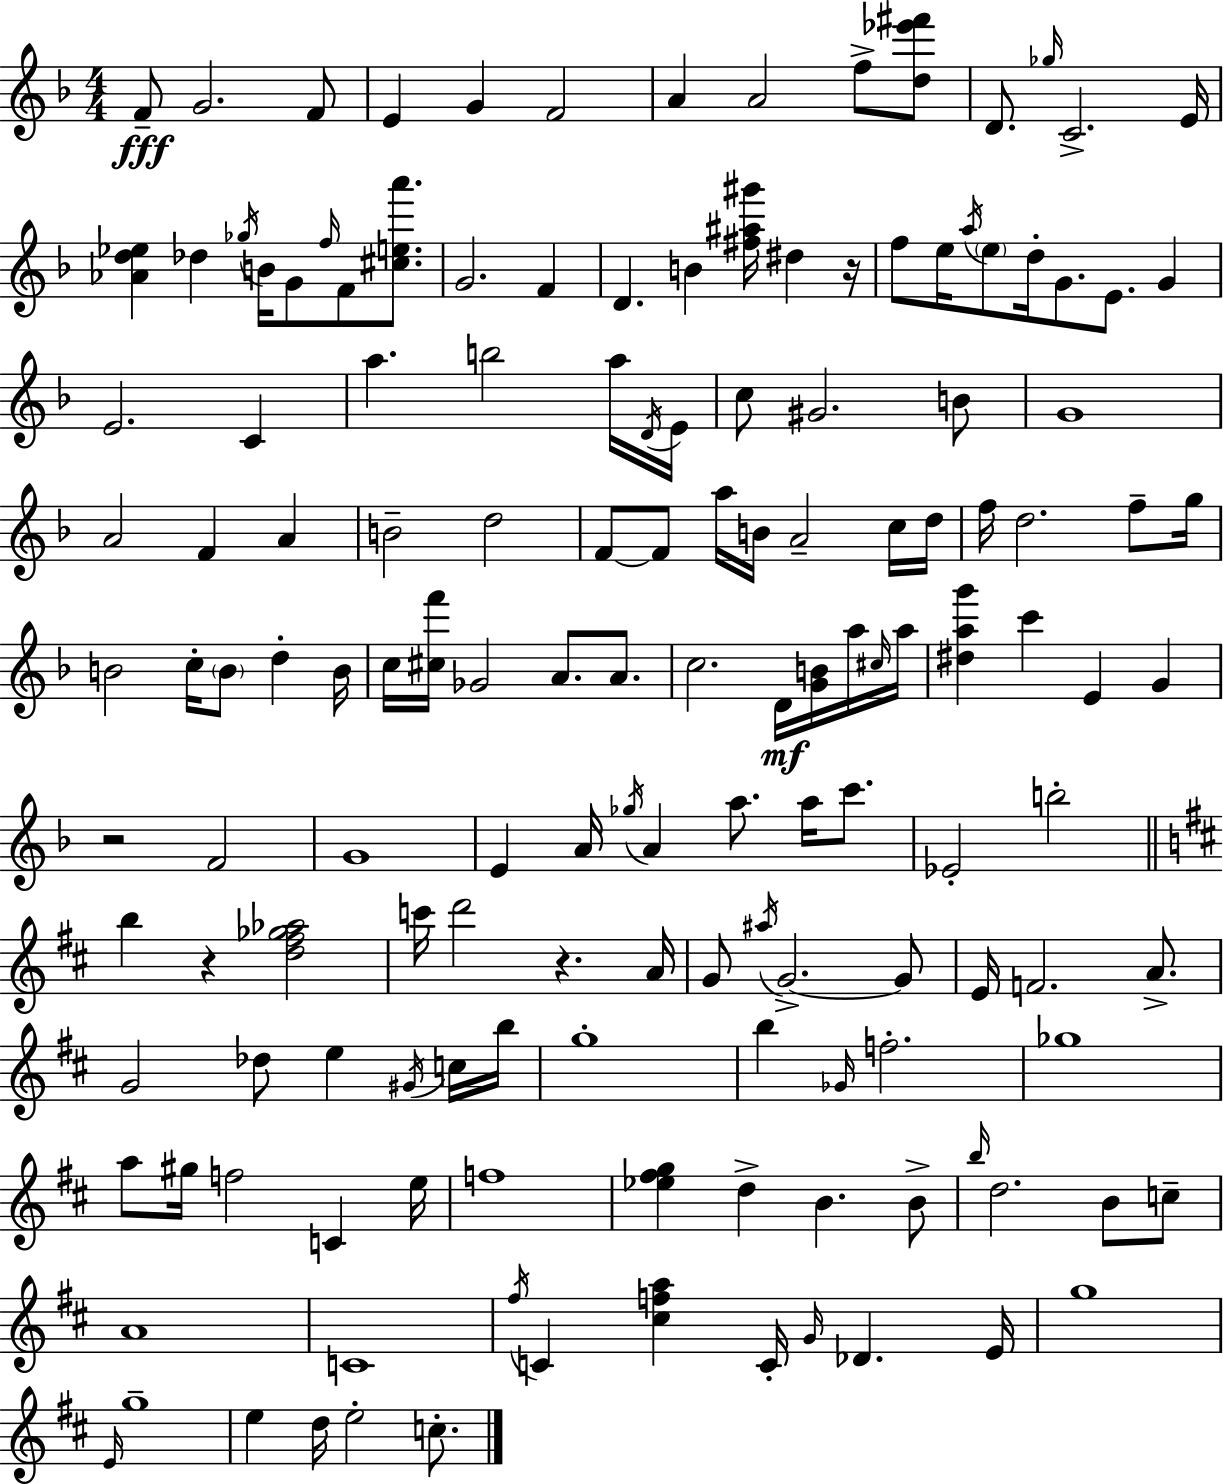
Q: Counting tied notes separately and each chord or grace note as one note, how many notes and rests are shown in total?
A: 151